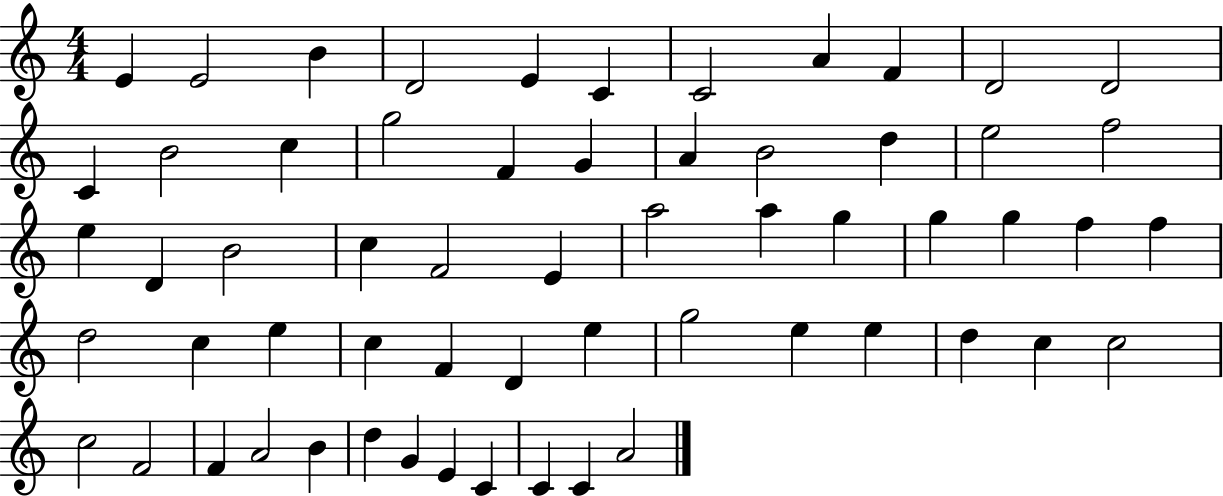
{
  \clef treble
  \numericTimeSignature
  \time 4/4
  \key c \major
  e'4 e'2 b'4 | d'2 e'4 c'4 | c'2 a'4 f'4 | d'2 d'2 | \break c'4 b'2 c''4 | g''2 f'4 g'4 | a'4 b'2 d''4 | e''2 f''2 | \break e''4 d'4 b'2 | c''4 f'2 e'4 | a''2 a''4 g''4 | g''4 g''4 f''4 f''4 | \break d''2 c''4 e''4 | c''4 f'4 d'4 e''4 | g''2 e''4 e''4 | d''4 c''4 c''2 | \break c''2 f'2 | f'4 a'2 b'4 | d''4 g'4 e'4 c'4 | c'4 c'4 a'2 | \break \bar "|."
}